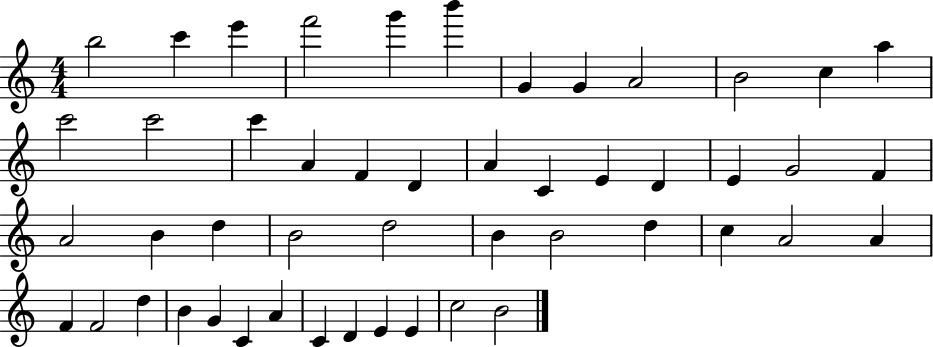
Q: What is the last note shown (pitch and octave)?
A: B4